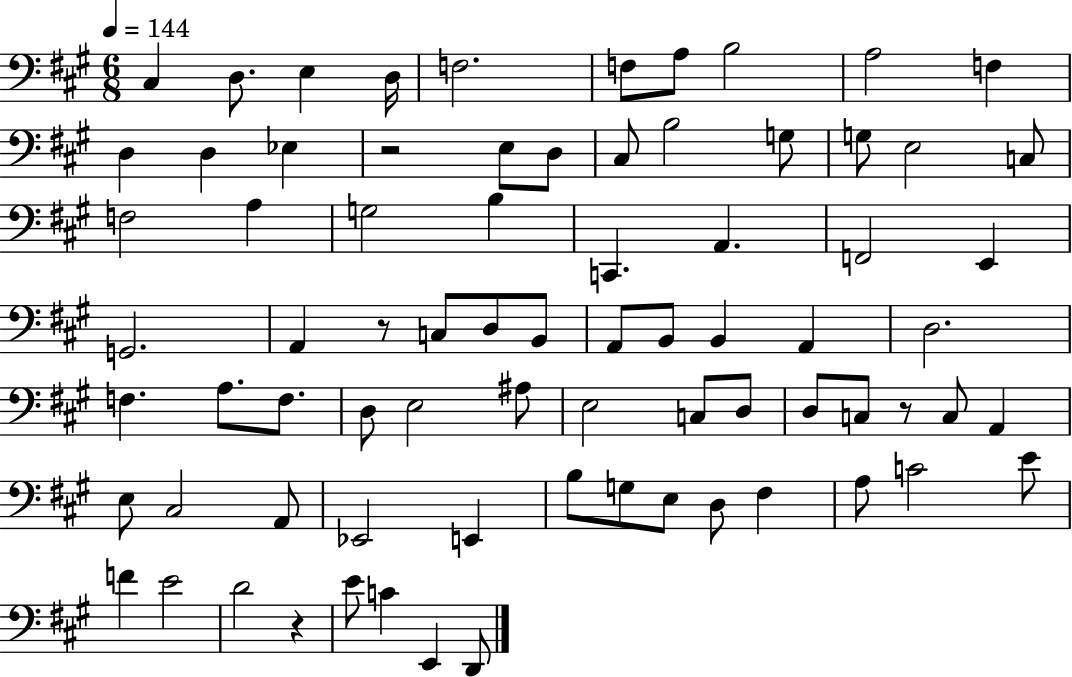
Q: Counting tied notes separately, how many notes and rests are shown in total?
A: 76